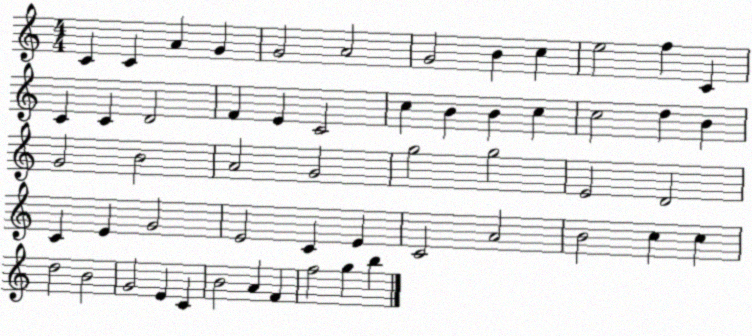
X:1
T:
M:4/4
L:1/8
K:C
C2 C2 A2 G2 | G4 A4 | G4 B2 c2 | e4 f2 C2 |
C2 C2 D4 | F2 E2 C4 | c2 B2 B2 c2 | c4 d2 B2 |
G4 B4 | A4 G4 | g4 g4 | E4 D4 |
C2 E2 G4 | E4 C2 E2 | C4 A4 | B4 c2 c2 |
d4 B4 | G4 E2 C2 | B4 A2 F2 | f4 g2 b2 |]